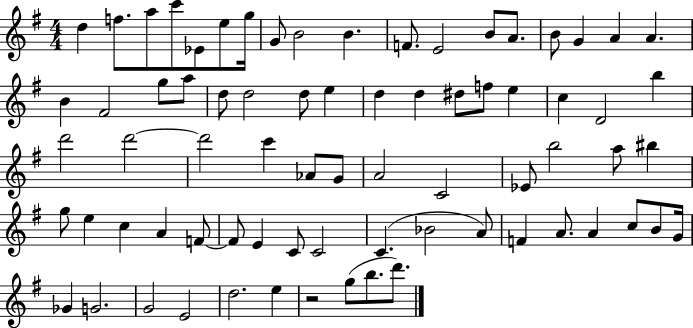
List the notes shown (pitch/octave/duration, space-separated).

D5/q F5/e. A5/e C6/e Eb4/e E5/e G5/s G4/e B4/h B4/q. F4/e. E4/h B4/e A4/e. B4/e G4/q A4/q A4/q. B4/q F#4/h G5/e A5/e D5/e D5/h D5/e E5/q D5/q D5/q D#5/e F5/e E5/q C5/q D4/h B5/q D6/h D6/h D6/h C6/q Ab4/e G4/e A4/h C4/h Eb4/e B5/h A5/e B#5/q G5/e E5/q C5/q A4/q F4/e F4/e E4/q C4/e C4/h C4/q. Bb4/h A4/e F4/q A4/e. A4/q C5/e B4/e G4/s Gb4/q G4/h. G4/h E4/h D5/h. E5/q R/h G5/e B5/e. D6/e.